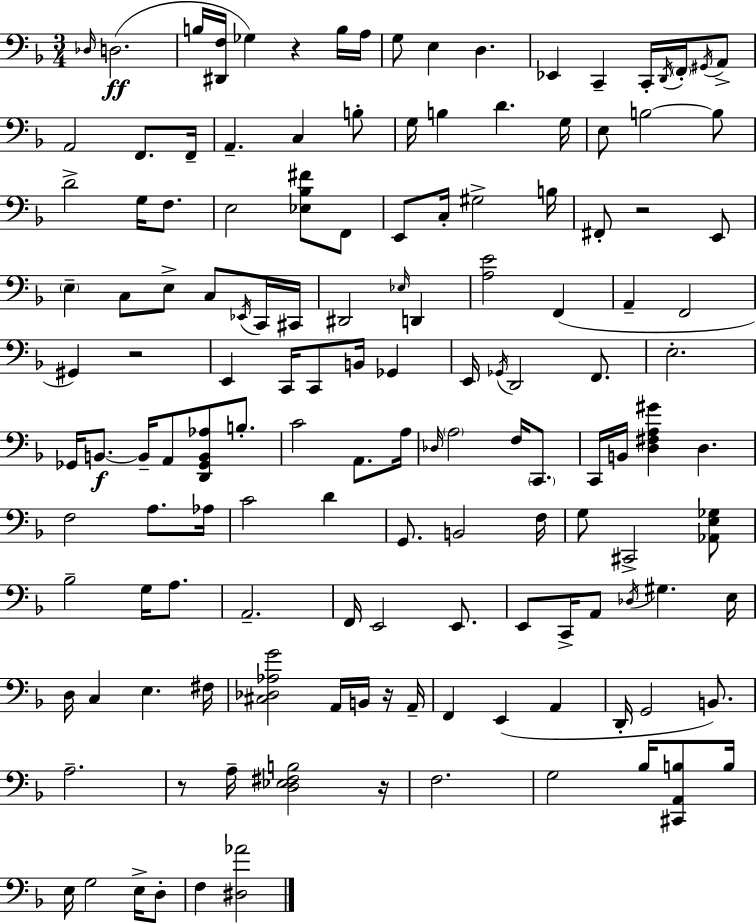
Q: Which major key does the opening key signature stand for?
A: F major